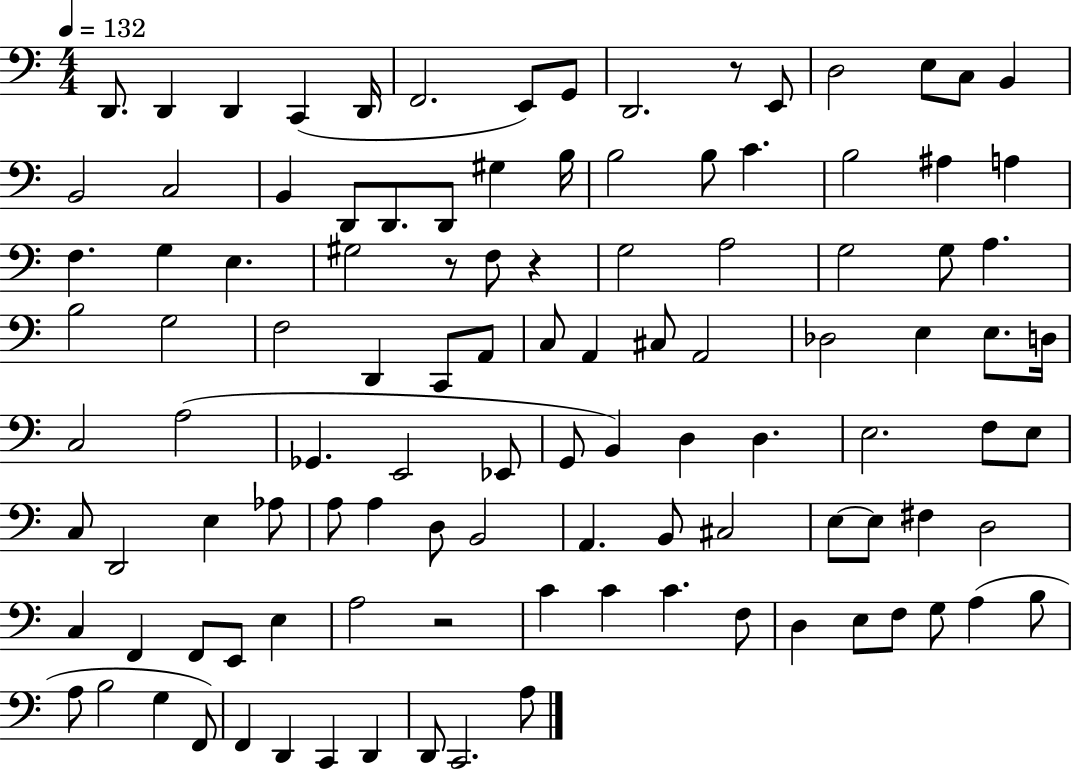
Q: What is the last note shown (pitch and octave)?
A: A3